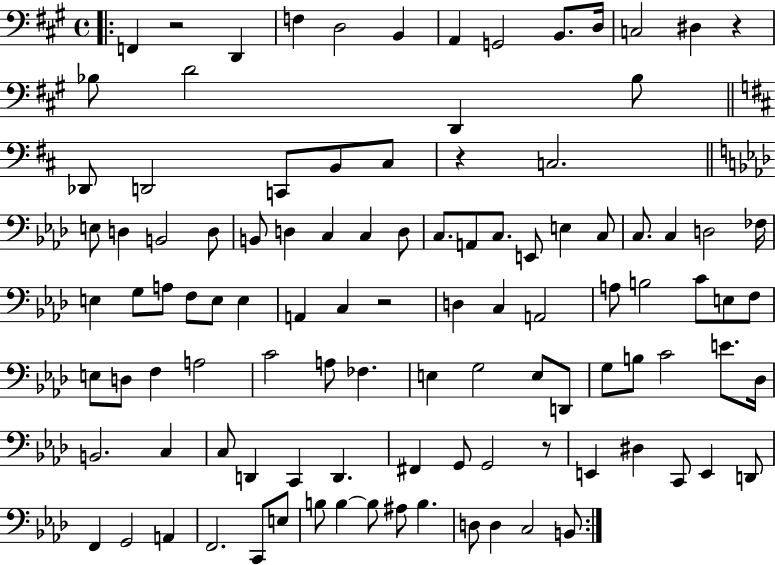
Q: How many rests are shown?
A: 5